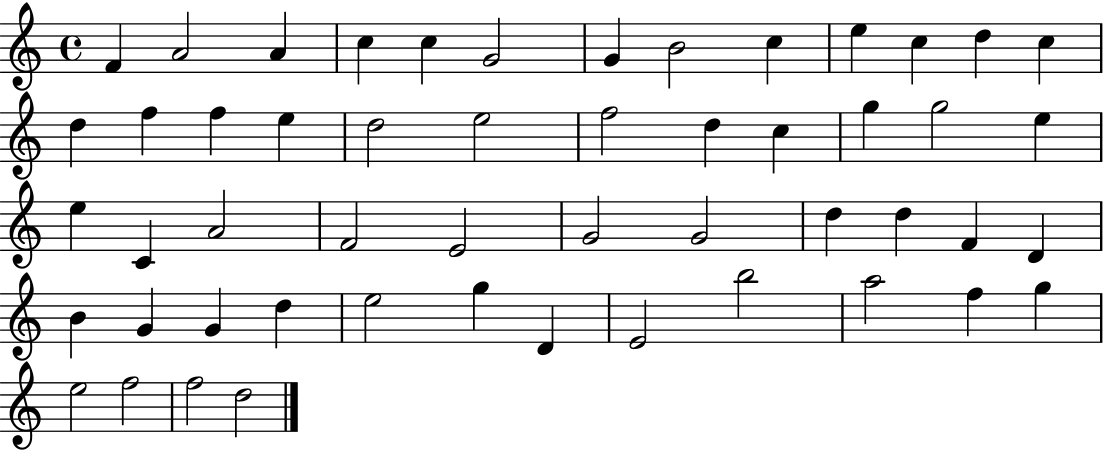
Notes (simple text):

F4/q A4/h A4/q C5/q C5/q G4/h G4/q B4/h C5/q E5/q C5/q D5/q C5/q D5/q F5/q F5/q E5/q D5/h E5/h F5/h D5/q C5/q G5/q G5/h E5/q E5/q C4/q A4/h F4/h E4/h G4/h G4/h D5/q D5/q F4/q D4/q B4/q G4/q G4/q D5/q E5/h G5/q D4/q E4/h B5/h A5/h F5/q G5/q E5/h F5/h F5/h D5/h